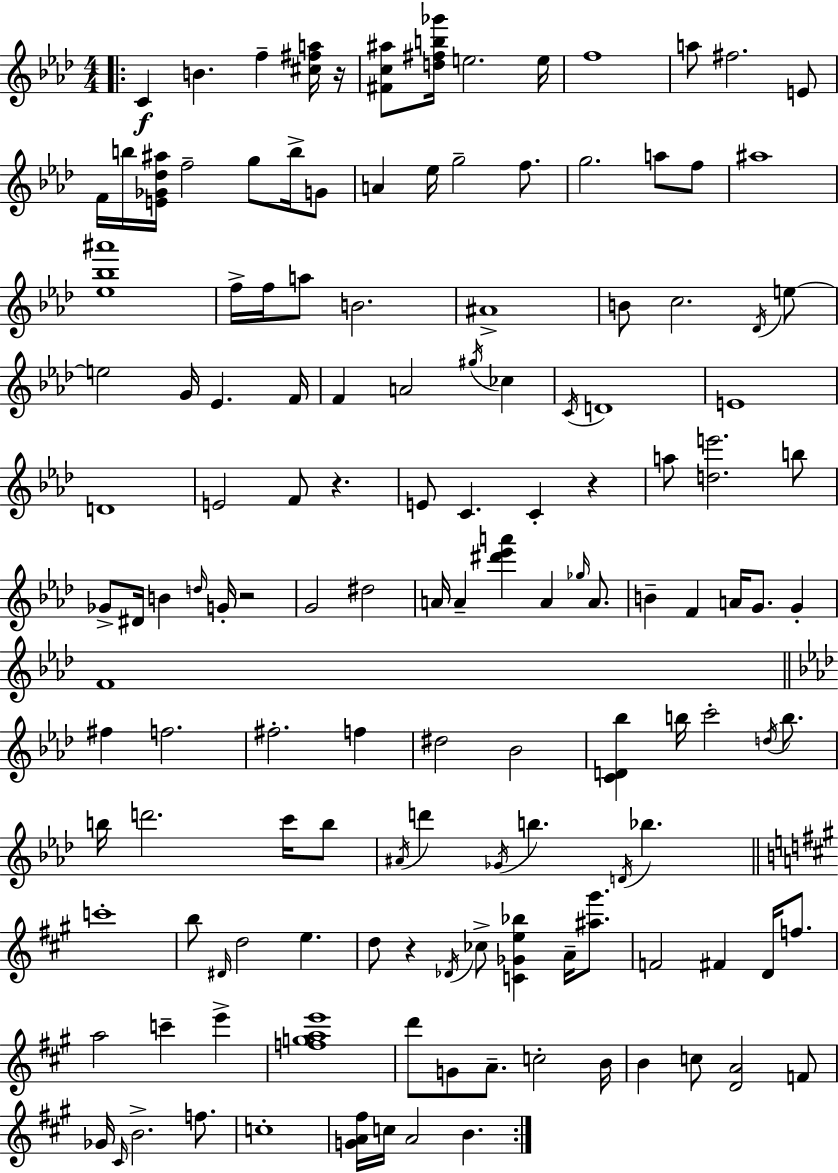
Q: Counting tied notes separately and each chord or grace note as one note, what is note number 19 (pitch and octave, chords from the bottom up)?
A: G4